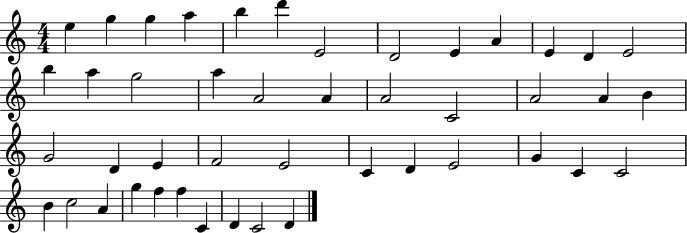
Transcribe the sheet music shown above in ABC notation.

X:1
T:
M:4/4
L:1/8
K:C
e2 g2 g2 a2 | b2 d'2 E4 | D4 E2 A2 | E2 D2 E4 |
b2 a2 g4 | a2 A4 A2 | A4 C4 | A4 A2 B2 |
G4 D2 E2 | F4 E4 | C2 D2 E4 | G2 C2 C4 |
B2 c4 A2 | g2 f2 f2 C2 | D2 C4 D2 |]